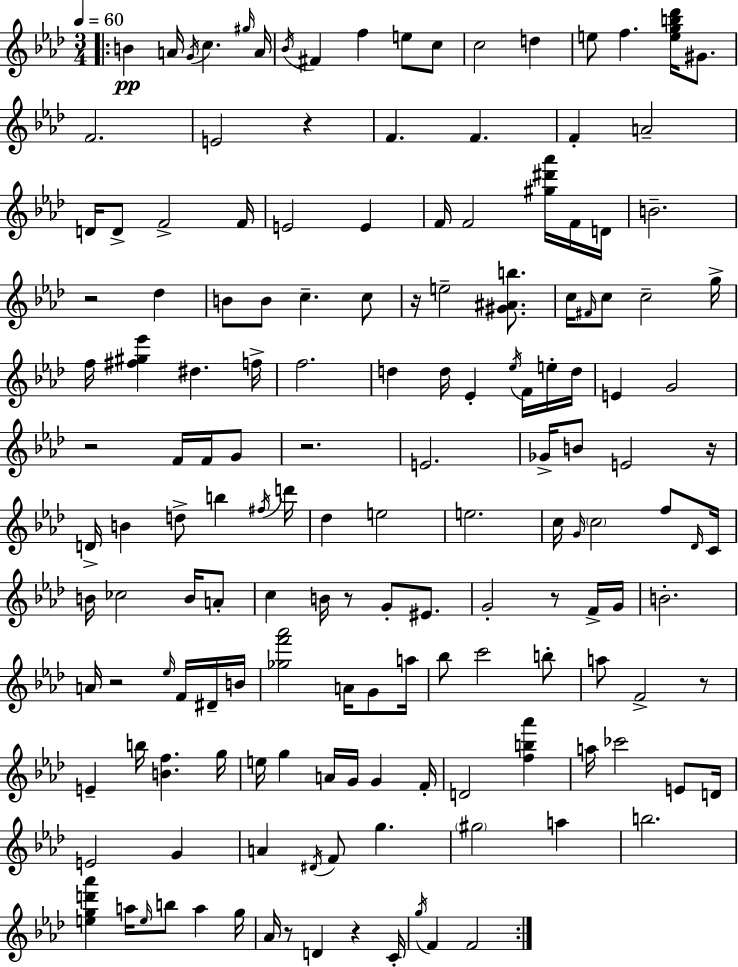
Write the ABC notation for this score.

X:1
T:
M:3/4
L:1/8
Q:1/4=60
K:Ab
|: !pp!=B2 =A/2 {/G/2} c3 {^g/2} =A/2 | {/B/2} ^F2 =f2 =e c | c4 =d2 | =e f3 [=eg=bd']/2 ^G3/2 |
F6 | =E4 z2 | F3 F3 | .F2 !tenuto!=A4 |
=D/2 !accent!=D !accent!F4 F/2 | =E4 =E2 | F/2 F4 [^g^d'a']/2 F/2 =D/2 | !tenuto!=B6 |
z4 d2 | =B =B !tenuto!c3 c | z/2 !tenuto!=e4 [^G^A=b]3/2 | c/2 {^F/2} c !tenuto!c4 !accent!g/2 |
f/2 [^f^ge']2 ^d3 !accent!=f/2 | f6 | =d2 =d/2 .E2 {/e/2} F/2 .=e/2 =d/2 | =E2 G4 |
z4 F/2 F/2 G | z6 | =E6 | !accent!_G/2 =B =E4 z/2 |
!accent!=D/2 =B2 !accent!=d =b2 {/^f/2} =d'/2 | d2 =e4 | =e6 | c/2 {G/2} c4 f {D/2} C/2 |
=B/2 _c4 =B/2 .=A | c2 =B/2 z .G ^E3/2 | .G4 z !accent!F/2 G/2 | .=B6 |
=A/2 z4 {e/2} F/2 !tenuto!^D/2 =B/2 | [_gf'a']4 =A/2 =G =a/2 | b c'4 .=b | =a !accent!F4 z |
!tenuto!=E2 =b/2 [=Bf]3 g/2 | =e/2 g2 =A/2 G/2 G2 .F/2 | =D4 [f=ba']2 | =a/2 _c'4 =E =D/2 |
=E4 G2 | =A2 {/^D/2} F g3 | ^g4 =a2 | =b6 |
[=eg=d'a']2 =a/2 {=e/2} =b =a2 g/2 | A/2 z =D2 z2 .C/2 | {/g/2} F2 F4 :|